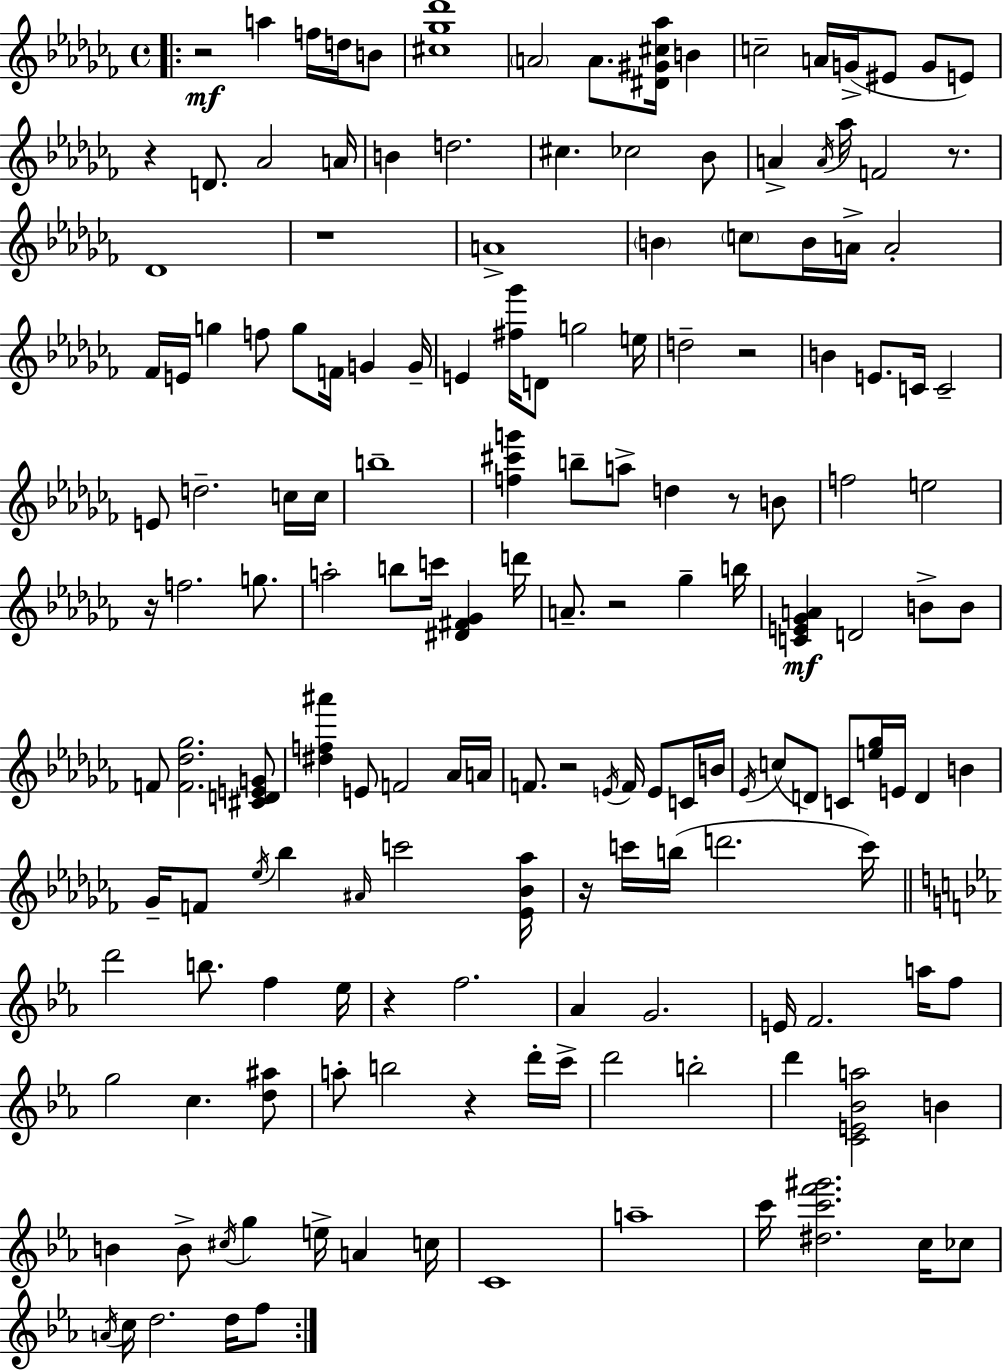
R/h A5/q F5/s D5/s B4/e [C#5,Gb5,Db6]/w A4/h A4/e. [D#4,G#4,C#5,Ab5]/s B4/q C5/h A4/s G4/s E#4/e G4/e E4/e R/q D4/e. Ab4/h A4/s B4/q D5/h. C#5/q. Cb5/h Bb4/e A4/q {A4/s} Ab5/s F4/h R/e. Db4/w R/w A4/w B4/q C5/e B4/s A4/s A4/h Fb4/s E4/s G5/q F5/e G5/e F4/s G4/q G4/s E4/q [F#5,Gb6]/s D4/e G5/h E5/s D5/h R/h B4/q E4/e. C4/s C4/h E4/e D5/h. C5/s C5/s B5/w [F5,C#6,G6]/q B5/e A5/e D5/q R/e B4/e F5/h E5/h R/s F5/h. G5/e. A5/h B5/e C6/s [D#4,F#4,Gb4]/q D6/s A4/e. R/h Gb5/q B5/s [C4,E4,Gb4,A4]/q D4/h B4/e B4/e F4/e [F4,Db5,Gb5]/h. [C#4,D4,E4,G4]/e [D#5,F5,A#6]/q E4/e F4/h Ab4/s A4/s F4/e. R/h {E4/s} F4/s E4/e C4/s B4/s {Eb4/s} C5/e D4/e C4/e [E5,Gb5]/s E4/s D4/q B4/q Gb4/s F4/e {Eb5/s} Bb5/q {A#4/s} C6/h [Eb4,Bb4,Ab5]/s R/s C6/s B5/s D6/h. C6/s D6/h B5/e. F5/q Eb5/s R/q F5/h. Ab4/q G4/h. E4/s F4/h. A5/s F5/e G5/h C5/q. [D5,A#5]/e A5/e B5/h R/q D6/s C6/s D6/h B5/h D6/q [C4,E4,Bb4,A5]/h B4/q B4/q B4/e {C#5/s} G5/q E5/s A4/q C5/s C4/w A5/w C6/s [D#5,C6,F6,G#6]/h. C5/s Cb5/e {A4/s} C5/s D5/h. D5/s F5/e